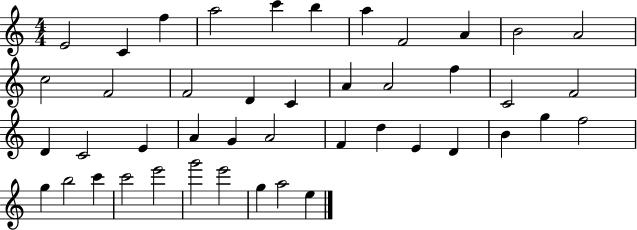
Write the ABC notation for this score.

X:1
T:
M:4/4
L:1/8
K:C
E4 C2 f2 | a4 c'2 b2 | a2 F4 A2 | B4 A4 |
c4 F4 | F4 D2 C2 | A2 A4 f2 | C4 F4 |
D2 C4 E2 | A2 G2 A4 | F2 d2 E2 D2 | B2 g2 f4 |
g2 b4 c'2 | c'4 e'4 | g'4 e'4 | g2 a4 e2 |]